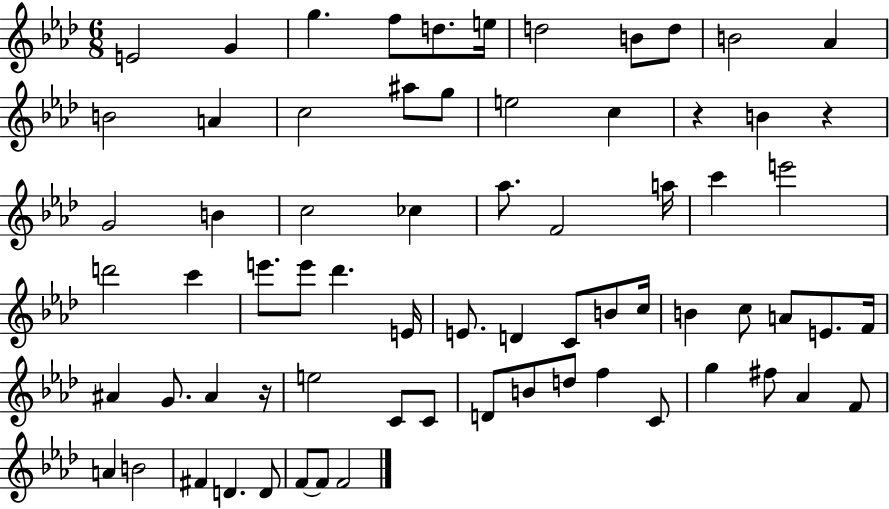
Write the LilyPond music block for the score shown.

{
  \clef treble
  \numericTimeSignature
  \time 6/8
  \key aes \major
  e'2 g'4 | g''4. f''8 d''8. e''16 | d''2 b'8 d''8 | b'2 aes'4 | \break b'2 a'4 | c''2 ais''8 g''8 | e''2 c''4 | r4 b'4 r4 | \break g'2 b'4 | c''2 ces''4 | aes''8. f'2 a''16 | c'''4 e'''2 | \break d'''2 c'''4 | e'''8. e'''8 des'''4. e'16 | e'8. d'4 c'8 b'8 c''16 | b'4 c''8 a'8 e'8. f'16 | \break ais'4 g'8. ais'4 r16 | e''2 c'8 c'8 | d'8 b'8 d''8 f''4 c'8 | g''4 fis''8 aes'4 f'8 | \break a'4 b'2 | fis'4 d'4. d'8 | f'8~ f'8 f'2 | \bar "|."
}